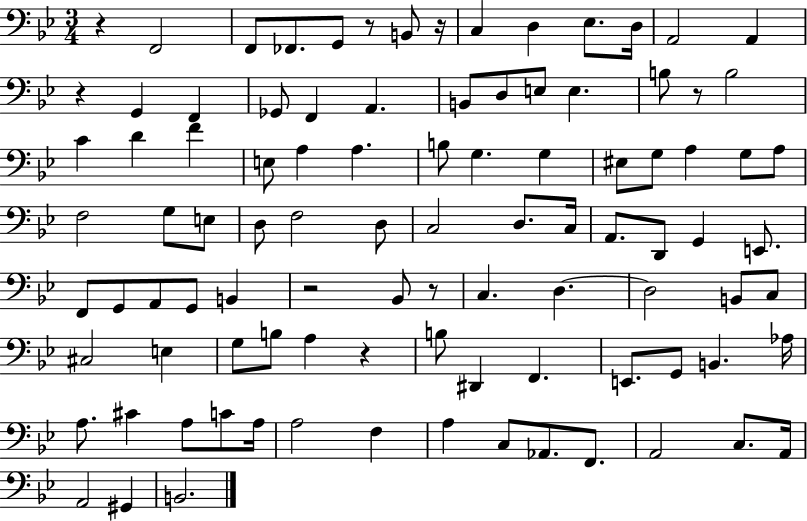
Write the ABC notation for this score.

X:1
T:
M:3/4
L:1/8
K:Bb clef=bass
z2 F,,4 | F,, _F,,3/2 G,, z =B,, z/2 | C,2 D,2 E,3/2 D,/2 | A,,4 A,,2 |
z2 G,,2 F,,2 | _G,, F,,2 A,,3 | =B,, D, =E, =E,3 | =B, z =B,4 |
C2 D2 F2 | =E, A,2 A,3 | =B, G,3 G,2 | ^E, G, A,2 G, A, |
F,4 G, =E, | D, F,4 D, | C,4 D,3/2 C,/2 | A,,3/2 D,, G,,2 =E,,3/2 |
F,, G,, A,, G,, =B,,2 | z4 B,, z | C,3 D,3- | D,4 =B,, C, |
^C,4 =E,2 | G, =B, A,2 z2 | =B, ^D,,2 F,,3 | =E,,3/2 G,, =B,,3 _A,/2 |
A,3/2 ^C2 A, =C A,/2 | A,4 F,2 | A,2 C, _A,,3/2 F,,3/2 | A,,4 C,3/2 A,,/2 |
A,,4 ^G,,2 | =B,,6 |]